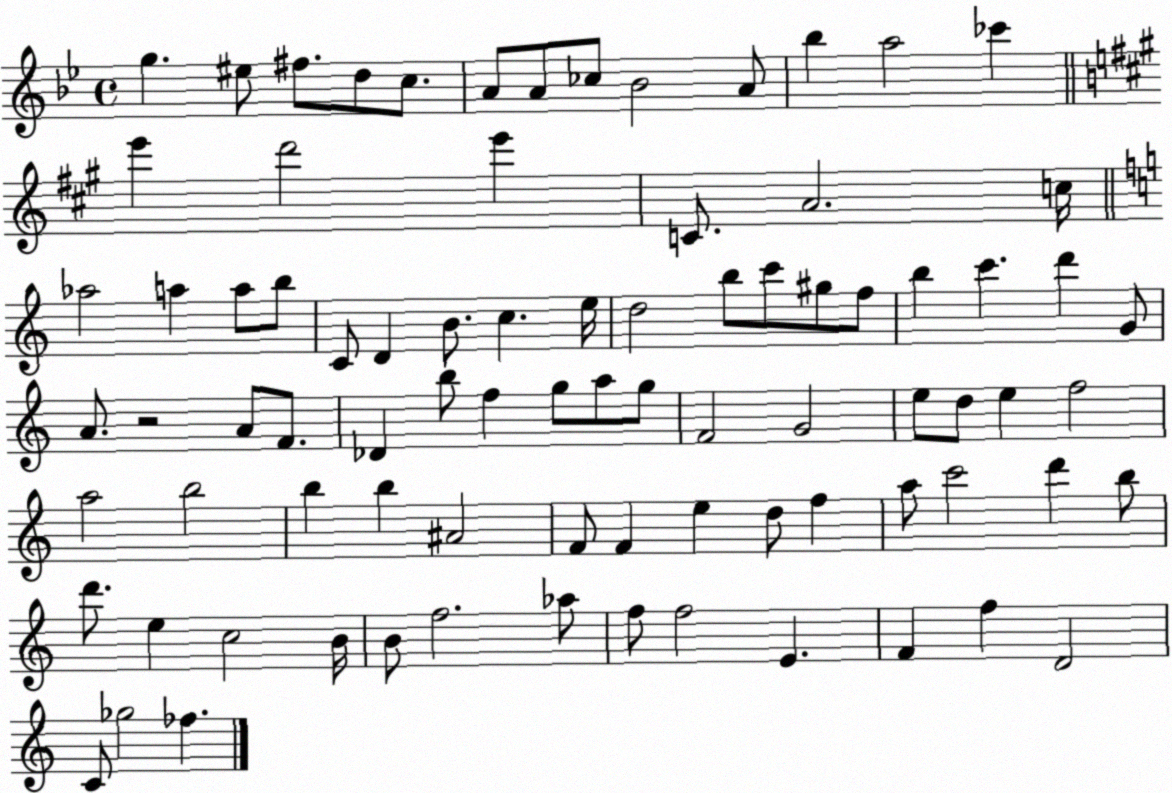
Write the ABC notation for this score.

X:1
T:
M:C
L:1/8
K:Bb
g3 ^e ^f3/2 d c3/2 | A A _c B4 A | b2 a4 _c'2 ||
K:A
e'2 d'4 e'2 | =C3/2 A6 =c/2 ||
K:Am
_a4 =a2 =a b | C D2 B3/2 c3 e/2 | d4 b c' ^g f | b2 c'3 d'2 G |
A3/2 z4 A F3/2 | _D2 b f2 g a g | F4 G4 | e d e2 f4 |
a4 b4 | b2 b2 ^A4 | F F2 e2 d f2 | a c'4 d'2 b |
d'3/2 e2 c4 B/2 | B f6 _a | f f4 E3 | F2 f2 D4 |
C _g4 _f3 |]